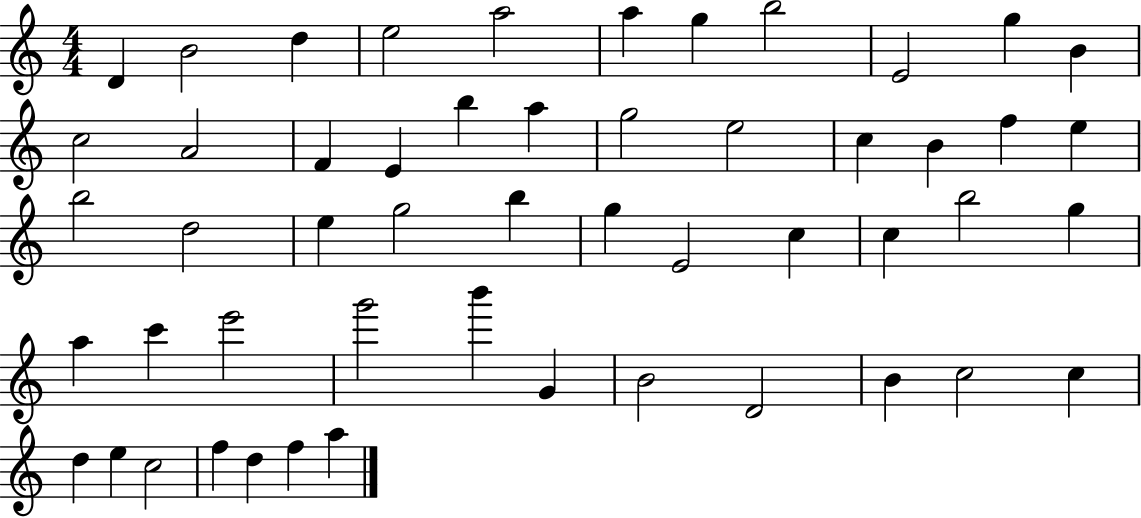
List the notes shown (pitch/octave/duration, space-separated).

D4/q B4/h D5/q E5/h A5/h A5/q G5/q B5/h E4/h G5/q B4/q C5/h A4/h F4/q E4/q B5/q A5/q G5/h E5/h C5/q B4/q F5/q E5/q B5/h D5/h E5/q G5/h B5/q G5/q E4/h C5/q C5/q B5/h G5/q A5/q C6/q E6/h G6/h B6/q G4/q B4/h D4/h B4/q C5/h C5/q D5/q E5/q C5/h F5/q D5/q F5/q A5/q